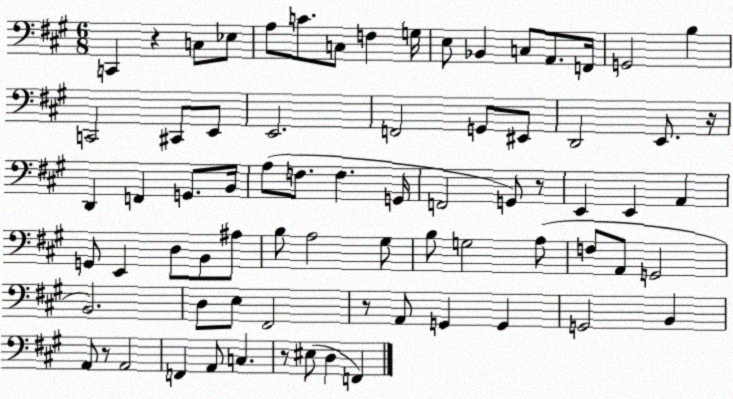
X:1
T:
M:6/8
L:1/8
K:A clef=bass
=C,,2 z2 =C, _E, | A, =C3/2 =C, =F,2 =G,/2 | E, _B,,2 =C, A,,3/2 =F,,/2 | =G,,4 B,2 |
=C,,4 ^C,, E,, | E,,6 | =F,,4 =G,, ^E,, | D,,4 E,,3/2 z/2 |
D,,2 =F,,2 =G,,3/2 B,,/2 | (A, =F,3/2 =F,3 =G,,/2 | =F,,4 =G,,) z | E,,2 E,,2 A,,2 |
=G,, E,,2 D, B,, ^A, | B, A,4 G, | B, =G,4 (A, | =F, A,, =G,,4 |
B,,6) | D, E, F,,4 | z A,, =G,,2 =G,,2 | =G,,4 B,,2 |
A,, z A,,4 | =F,,2 A,, =C,3 | z (^E, D,2 =F,,2) |]